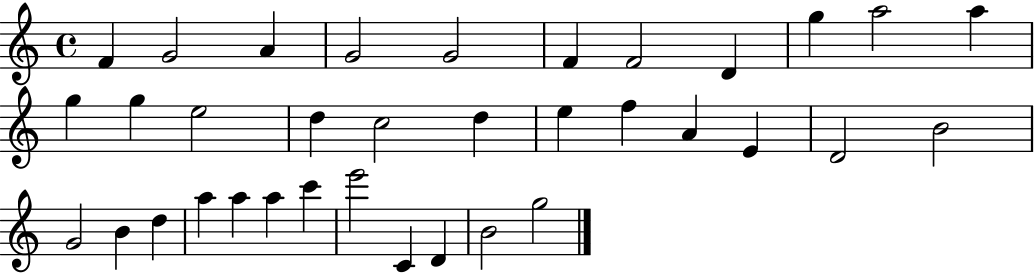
F4/q G4/h A4/q G4/h G4/h F4/q F4/h D4/q G5/q A5/h A5/q G5/q G5/q E5/h D5/q C5/h D5/q E5/q F5/q A4/q E4/q D4/h B4/h G4/h B4/q D5/q A5/q A5/q A5/q C6/q E6/h C4/q D4/q B4/h G5/h